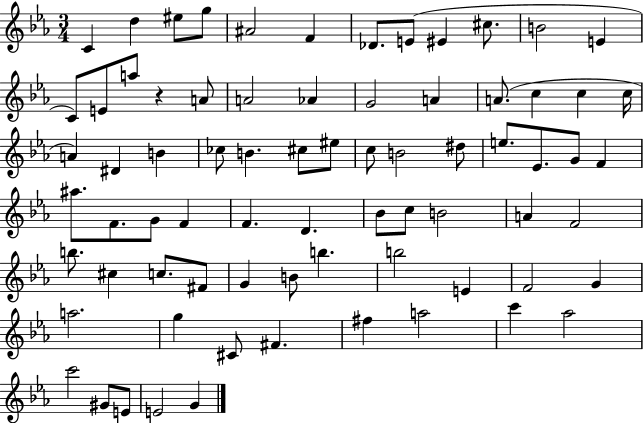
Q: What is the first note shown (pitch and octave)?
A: C4